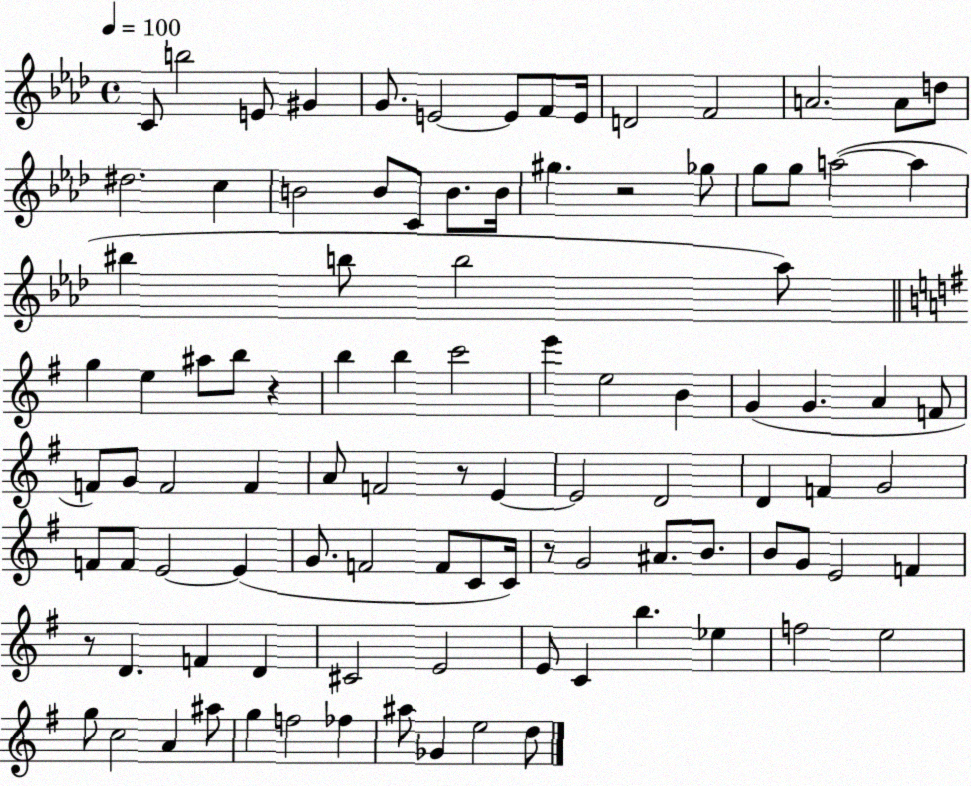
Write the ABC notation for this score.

X:1
T:
M:C
L:1/8
Q:1/4=100
K:Ab
C =b4 =E ^G2 | G3/2 =E4- =E F =E/2 | =D4 F4 | =A6 =A =d |
^d6 c2 | =B4 =B C =B3/2 =B/2 | ^g3 z4 _g | g g (=a4- =a2 |
^b2 =b =b4 a) ||
K:Em
g2 e2 ^a b z2 | b2 b2 c'4 | e'2 e4 B2 | (G2 G3 A2 =F |
=F) G =F4 =F2 | A =F4 z E2- | E4 D4 | D2 =F2 G4 |
=F =F E4- (E2 | G3/2 =F4 =F C C/2) | z G4 ^A3/2 B3/2 | B G E4 =F2 |
z D3 =F2 D2 | ^C4 E4 | E C2 b3 _e2 | =f4 e4 |
g c4 A2 ^a | g2 =f4 _f2 | ^a _G2 e4 d |]